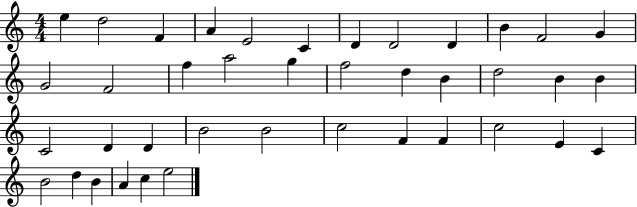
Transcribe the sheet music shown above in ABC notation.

X:1
T:
M:4/4
L:1/8
K:C
e2 d4 F2 | A2 E4 C2 | D2 D4 D2 | B2 F4 G2 |
G4 F4 | f2 a4 g2 | f4 d2 B2 | d4 B2 B2 |
C4 D2 D2 | B4 B4 | c4 F2 F2 | c4 E2 C2 |
B4 d2 B2 | A2 c2 e4 |]